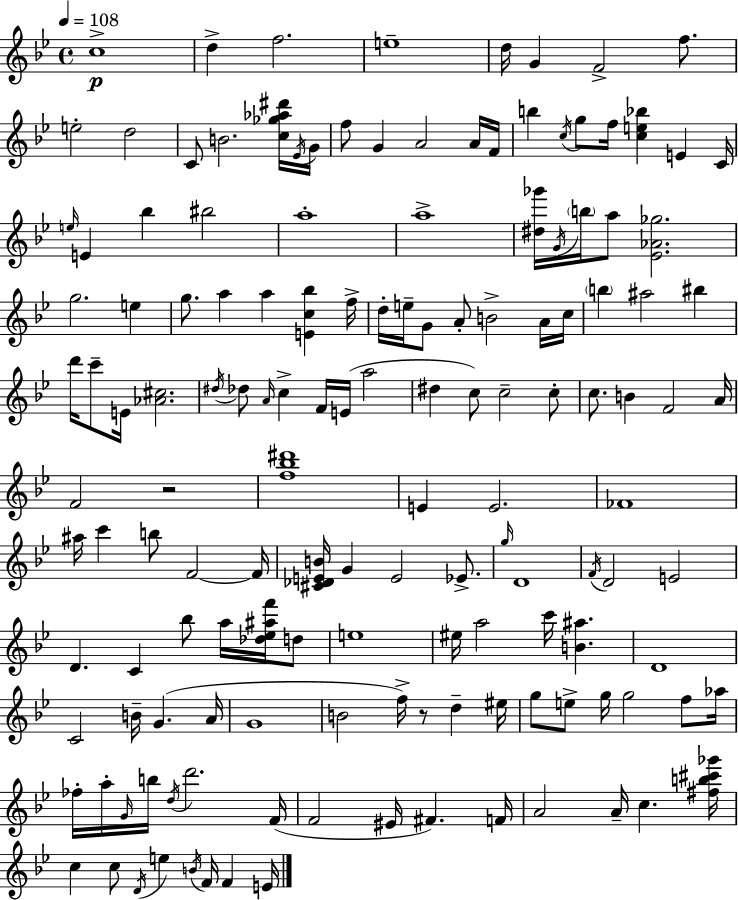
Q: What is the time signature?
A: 4/4